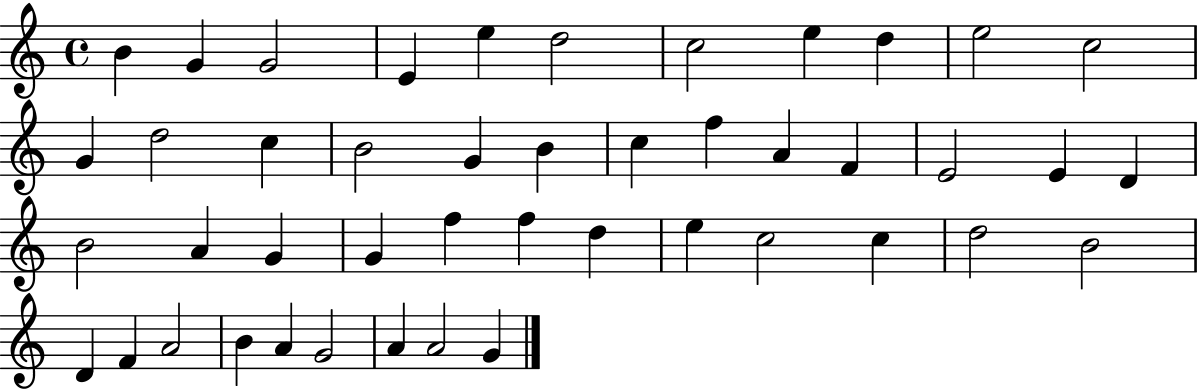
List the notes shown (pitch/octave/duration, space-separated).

B4/q G4/q G4/h E4/q E5/q D5/h C5/h E5/q D5/q E5/h C5/h G4/q D5/h C5/q B4/h G4/q B4/q C5/q F5/q A4/q F4/q E4/h E4/q D4/q B4/h A4/q G4/q G4/q F5/q F5/q D5/q E5/q C5/h C5/q D5/h B4/h D4/q F4/q A4/h B4/q A4/q G4/h A4/q A4/h G4/q